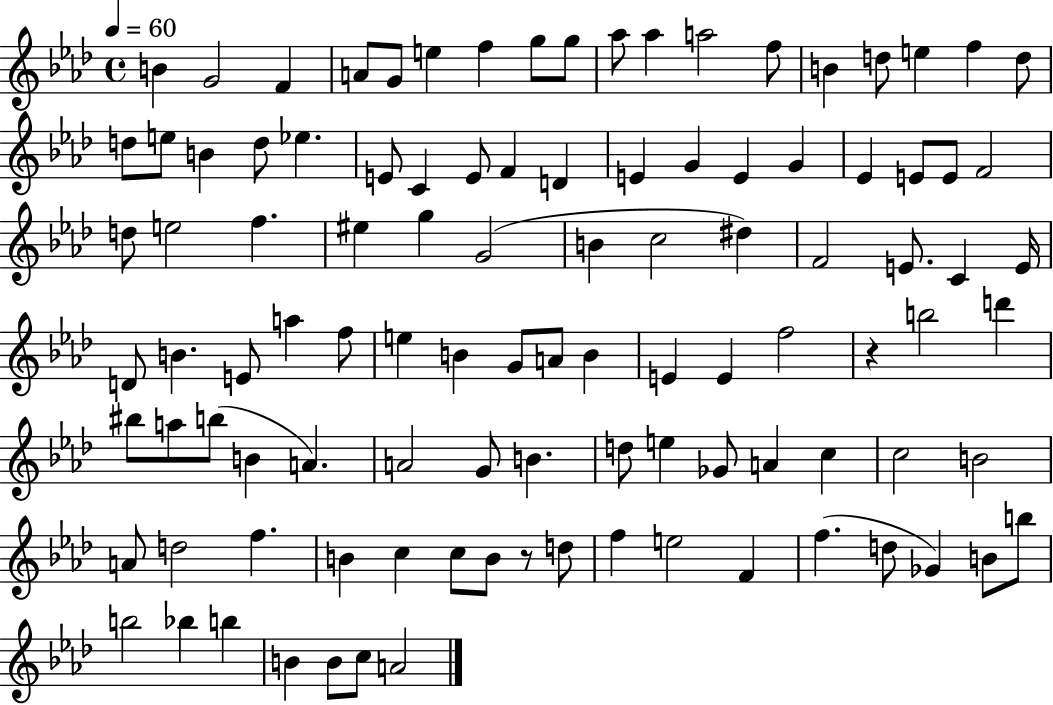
B4/q G4/h F4/q A4/e G4/e E5/q F5/q G5/e G5/e Ab5/e Ab5/q A5/h F5/e B4/q D5/e E5/q F5/q D5/e D5/e E5/e B4/q D5/e Eb5/q. E4/e C4/q E4/e F4/q D4/q E4/q G4/q E4/q G4/q Eb4/q E4/e E4/e F4/h D5/e E5/h F5/q. E#5/q G5/q G4/h B4/q C5/h D#5/q F4/h E4/e. C4/q E4/s D4/e B4/q. E4/e A5/q F5/e E5/q B4/q G4/e A4/e B4/q E4/q E4/q F5/h R/q B5/h D6/q B#5/e A5/e B5/e B4/q A4/q. A4/h G4/e B4/q. D5/e E5/q Gb4/e A4/q C5/q C5/h B4/h A4/e D5/h F5/q. B4/q C5/q C5/e B4/e R/e D5/e F5/q E5/h F4/q F5/q. D5/e Gb4/q B4/e B5/e B5/h Bb5/q B5/q B4/q B4/e C5/e A4/h